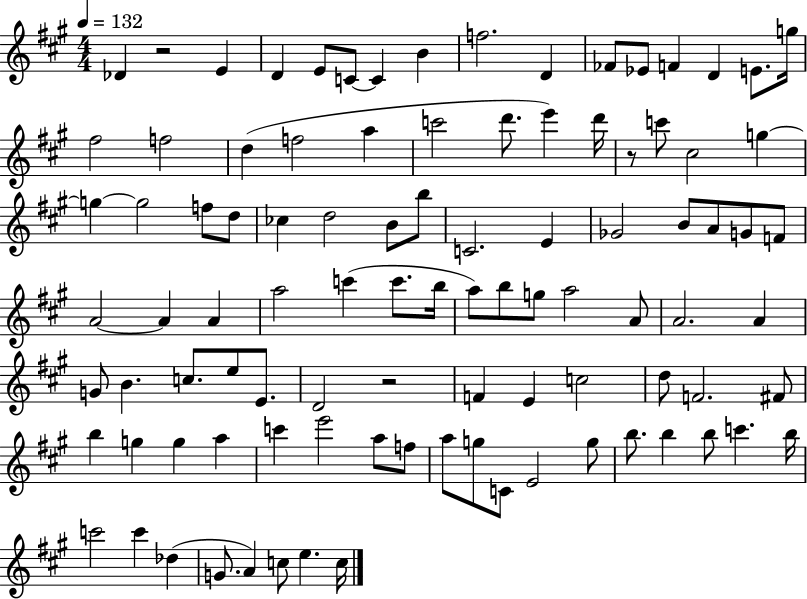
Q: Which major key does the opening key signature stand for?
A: A major